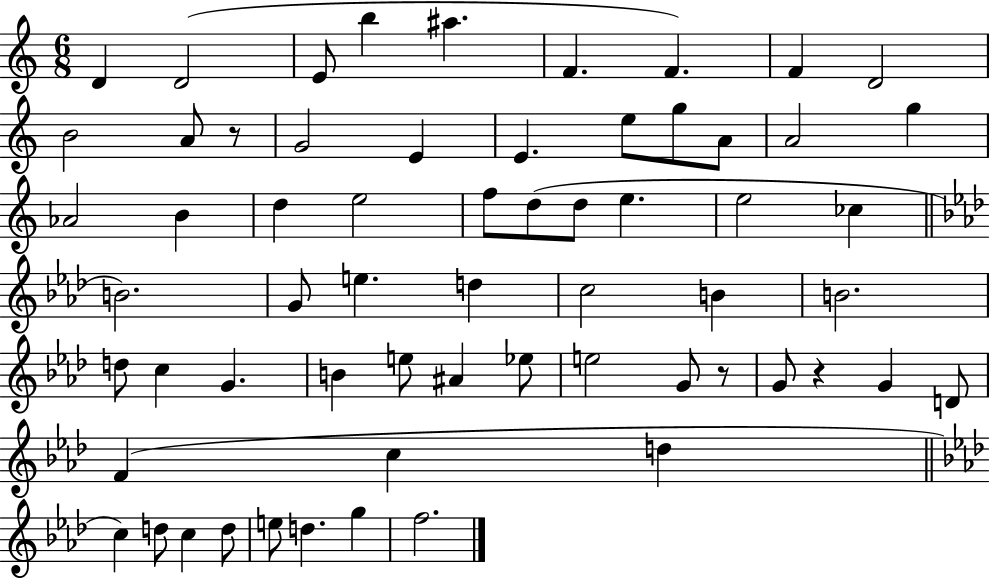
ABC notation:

X:1
T:
M:6/8
L:1/8
K:C
D2 (D4 | E b2 ^a3 | F3 F3) | F2 D4 |
B4 A z | G4 E2 | E3 e g A | A4 g2 |
_A4 B2 | d2 e4 | f (d d e3 | e4 _c2 ||
K:Ab
=B6) | G =e3 =d2 | c4 =B2 | =B6 |
=d c2 G3 | =B2 =e ^A2 _e | =e4 G z | G z2 G2 =D |
(F2 c2 =d2 ||
K:Ab
c2) =d c2 =d | =e =d3 g2 | f6 |]